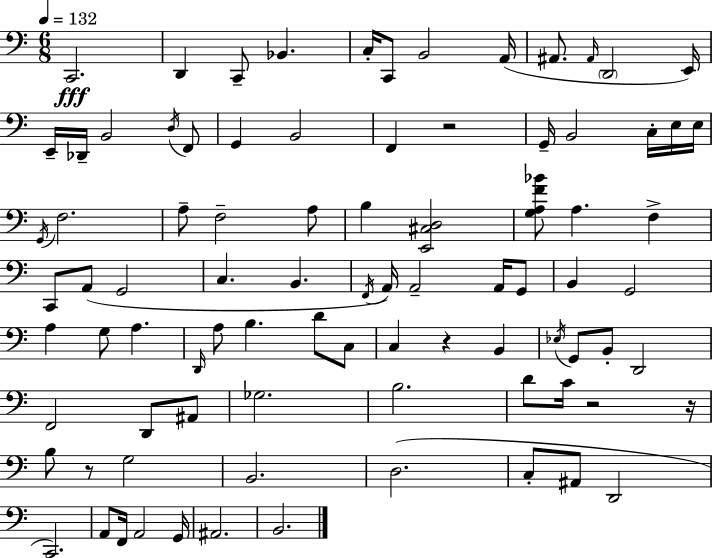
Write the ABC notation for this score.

X:1
T:
M:6/8
L:1/8
Q:1/4=132
K:C clef=bass
!fff!C,,6 | D,,2 !tenuto!C,, _B,,3 | .C,/2 C,, B,,4 (A,,/2 | ^A,,3/2 {^A,,/2} D,,4 E,,/2) |
!tenuto!E,,/2 !tenuto!_D,,/2 B,,4 {/=D,/2} F,, | G,,2 B,,4 | F,,2 z4 | !tenuto!G,,/2 B,,4 .C,/2 E,/2 E,/2 |
{/G,,/2} F,6 | !tenuto!A, !tenuto!F,4 A, | B,2 [E,,^C,D,]4 | [G,A,F_B] A,3 !accent!F,2 |
C,, (A,, G,,4 | C,3 B,,3 | {/F,,/2} A,,/2) !tenuto!A,,4 A,,/2 G,, | B,,2 G,,4 |
A,2 G, A,3 | {D,,/2} A, B,3 D C, | C,2 z2 B,,2 | {/_E,/2} G,, .B,, D,,4 |
F,,4 D,, ^A,, | _G,6 | B,6 | D C/2 z4 z/2 |
B, z G,4 | B,,6 | (D,6 | .C, ^A,, D,,4 |
C,,6) | A,, F,,/2 A,,4 G,,/2 | ^A,,6 | B,,6 |]